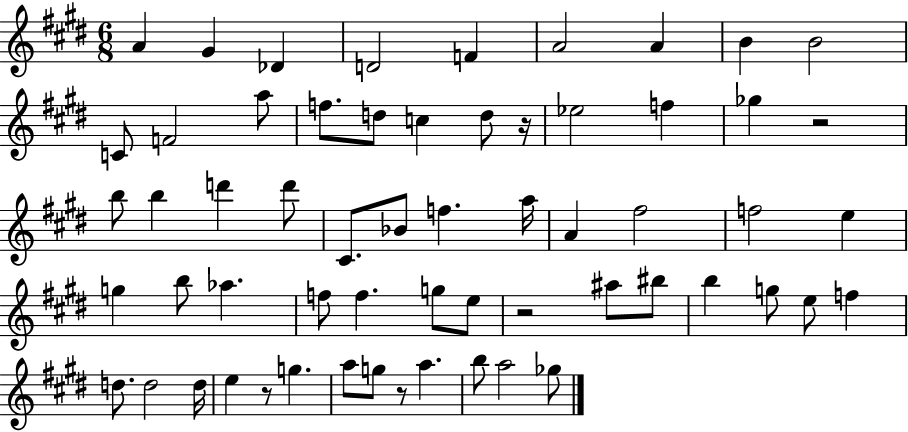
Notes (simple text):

A4/q G#4/q Db4/q D4/h F4/q A4/h A4/q B4/q B4/h C4/e F4/h A5/e F5/e. D5/e C5/q D5/e R/s Eb5/h F5/q Gb5/q R/h B5/e B5/q D6/q D6/e C#4/e. Bb4/e F5/q. A5/s A4/q F#5/h F5/h E5/q G5/q B5/e Ab5/q. F5/e F5/q. G5/e E5/e R/h A#5/e B#5/e B5/q G5/e E5/e F5/q D5/e. D5/h D5/s E5/q R/e G5/q. A5/e G5/e R/e A5/q. B5/e A5/h Gb5/e